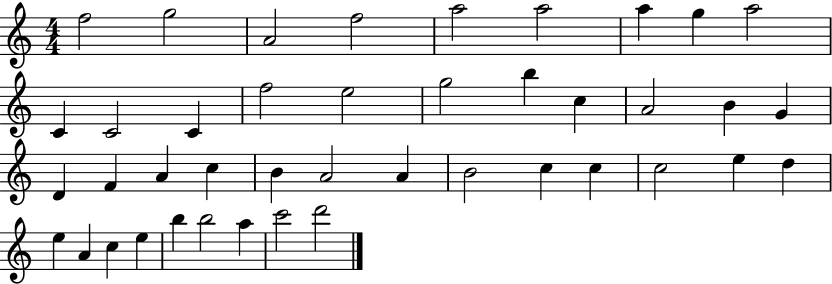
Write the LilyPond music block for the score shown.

{
  \clef treble
  \numericTimeSignature
  \time 4/4
  \key c \major
  f''2 g''2 | a'2 f''2 | a''2 a''2 | a''4 g''4 a''2 | \break c'4 c'2 c'4 | f''2 e''2 | g''2 b''4 c''4 | a'2 b'4 g'4 | \break d'4 f'4 a'4 c''4 | b'4 a'2 a'4 | b'2 c''4 c''4 | c''2 e''4 d''4 | \break e''4 a'4 c''4 e''4 | b''4 b''2 a''4 | c'''2 d'''2 | \bar "|."
}